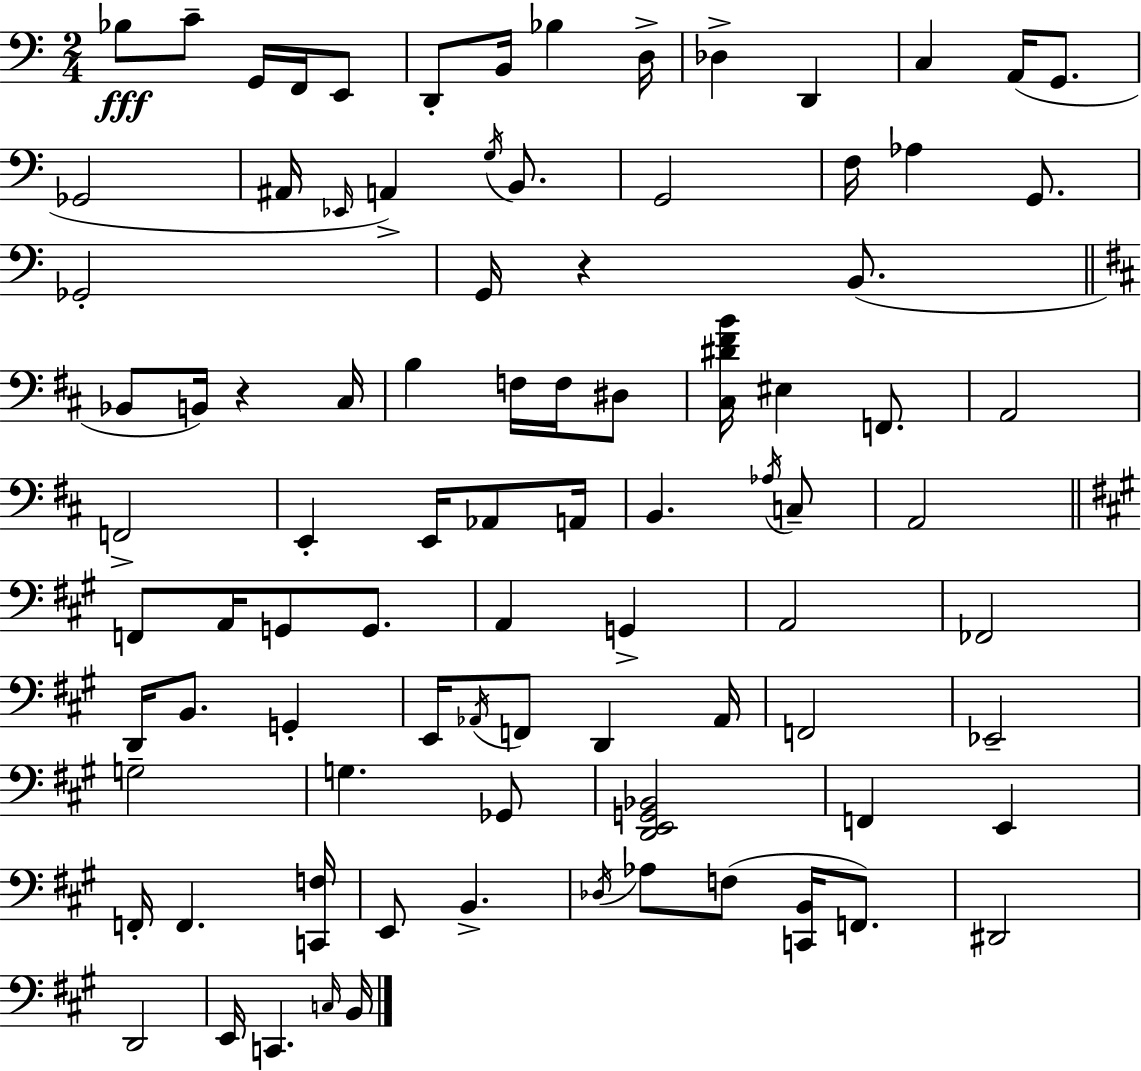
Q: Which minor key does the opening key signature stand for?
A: A minor